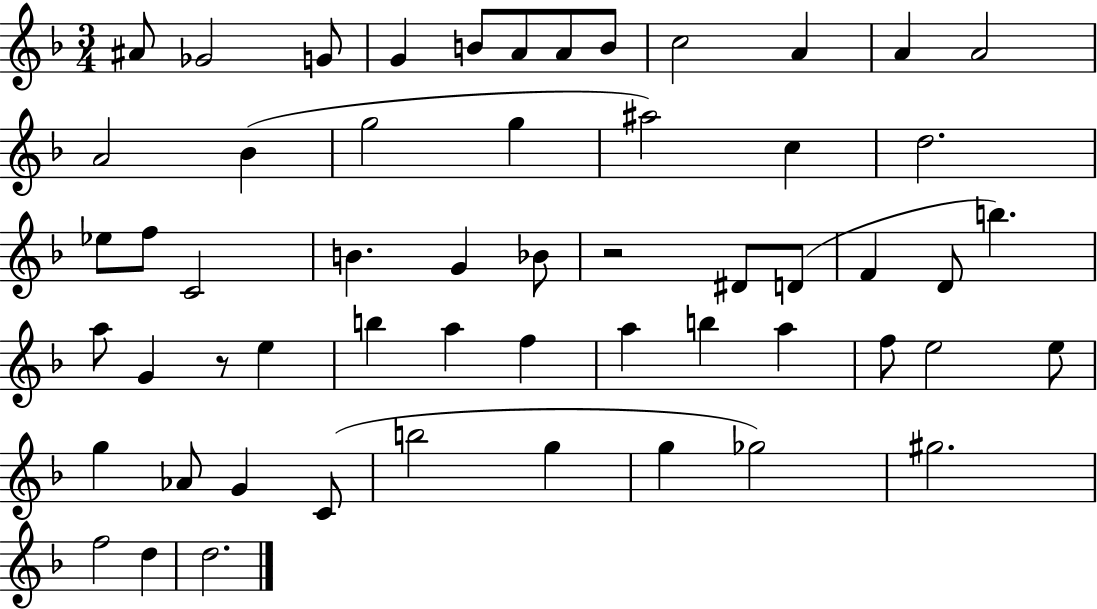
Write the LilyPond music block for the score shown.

{
  \clef treble
  \numericTimeSignature
  \time 3/4
  \key f \major
  ais'8 ges'2 g'8 | g'4 b'8 a'8 a'8 b'8 | c''2 a'4 | a'4 a'2 | \break a'2 bes'4( | g''2 g''4 | ais''2) c''4 | d''2. | \break ees''8 f''8 c'2 | b'4. g'4 bes'8 | r2 dis'8 d'8( | f'4 d'8 b''4.) | \break a''8 g'4 r8 e''4 | b''4 a''4 f''4 | a''4 b''4 a''4 | f''8 e''2 e''8 | \break g''4 aes'8 g'4 c'8( | b''2 g''4 | g''4 ges''2) | gis''2. | \break f''2 d''4 | d''2. | \bar "|."
}